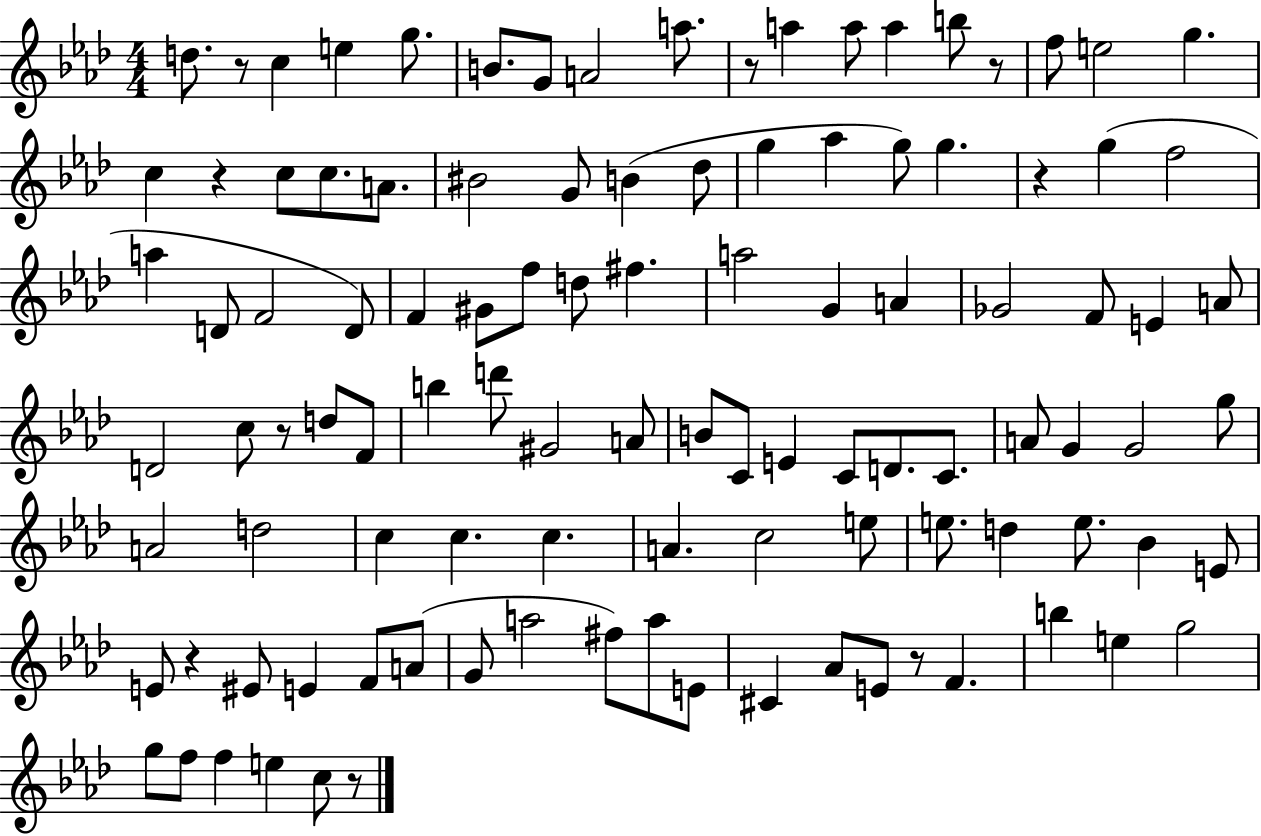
D5/e. R/e C5/q E5/q G5/e. B4/e. G4/e A4/h A5/e. R/e A5/q A5/e A5/q B5/e R/e F5/e E5/h G5/q. C5/q R/q C5/e C5/e. A4/e. B#4/h G4/e B4/q Db5/e G5/q Ab5/q G5/e G5/q. R/q G5/q F5/h A5/q D4/e F4/h D4/e F4/q G#4/e F5/e D5/e F#5/q. A5/h G4/q A4/q Gb4/h F4/e E4/q A4/e D4/h C5/e R/e D5/e F4/e B5/q D6/e G#4/h A4/e B4/e C4/e E4/q C4/e D4/e. C4/e. A4/e G4/q G4/h G5/e A4/h D5/h C5/q C5/q. C5/q. A4/q. C5/h E5/e E5/e. D5/q E5/e. Bb4/q E4/e E4/e R/q E#4/e E4/q F4/e A4/e G4/e A5/h F#5/e A5/e E4/e C#4/q Ab4/e E4/e R/e F4/q. B5/q E5/q G5/h G5/e F5/e F5/q E5/q C5/e R/e